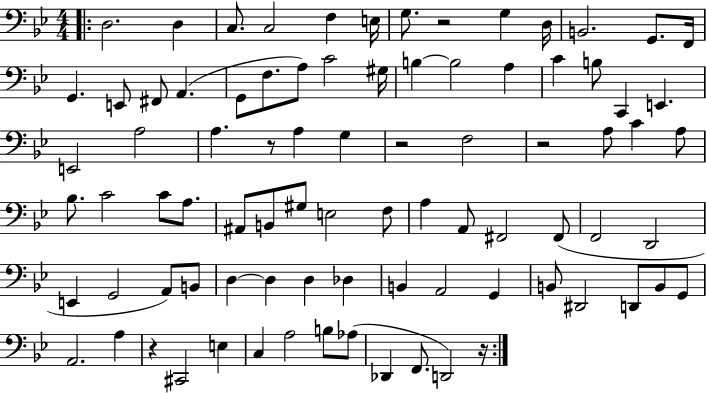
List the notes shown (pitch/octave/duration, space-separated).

D3/h. D3/q C3/e. C3/h F3/q E3/s G3/e. R/h G3/q D3/s B2/h. G2/e. F2/s G2/q. E2/e F#2/e A2/q. G2/e F3/e. A3/e C4/h G#3/s B3/q B3/h A3/q C4/q B3/e C2/q E2/q. E2/h A3/h A3/q. R/e A3/q G3/q R/h F3/h R/h A3/e C4/q A3/e Bb3/e. C4/h C4/e A3/e. A#2/e B2/e G#3/e E3/h F3/e A3/q A2/e F#2/h F#2/e F2/h D2/h E2/q G2/h A2/e B2/e D3/q D3/q D3/q Db3/q B2/q A2/h G2/q B2/e D#2/h D2/e B2/e G2/e A2/h. A3/q R/q C#2/h E3/q C3/q A3/h B3/e Ab3/e Db2/q F2/e. D2/h R/s